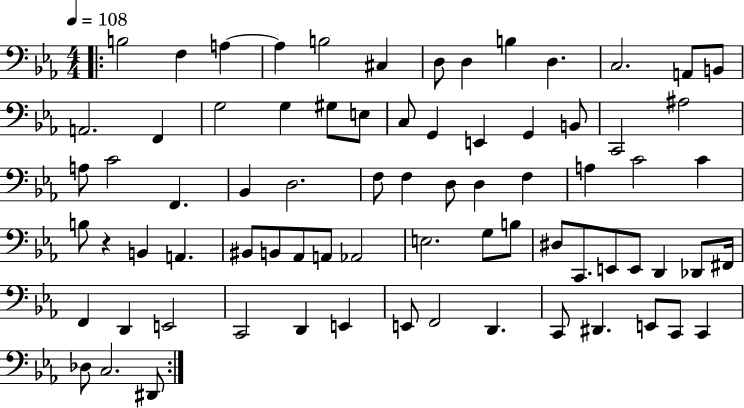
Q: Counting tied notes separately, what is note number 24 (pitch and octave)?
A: B2